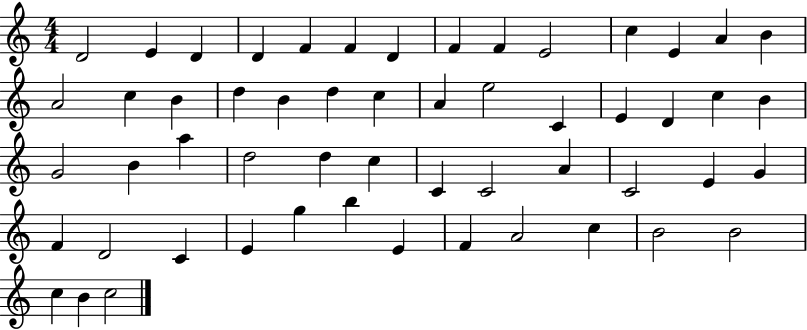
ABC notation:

X:1
T:
M:4/4
L:1/8
K:C
D4 E2 D2 | D2 F2 F2 D2 | F2 F2 E4 | c2 E2 A2 B2 |
A4 c2 B2 | d2 B2 d2 c2 | A2 e4 C2 | E2 D2 c2 B2 |
G4 B2 a2 | d4 d2 c2 | C2 C4 A2 | C4 E2 G2 |
F2 D4 C2 | E2 g2 b2 E2 | F2 A4 c2 | B4 B4 |
c2 B2 c4 |]